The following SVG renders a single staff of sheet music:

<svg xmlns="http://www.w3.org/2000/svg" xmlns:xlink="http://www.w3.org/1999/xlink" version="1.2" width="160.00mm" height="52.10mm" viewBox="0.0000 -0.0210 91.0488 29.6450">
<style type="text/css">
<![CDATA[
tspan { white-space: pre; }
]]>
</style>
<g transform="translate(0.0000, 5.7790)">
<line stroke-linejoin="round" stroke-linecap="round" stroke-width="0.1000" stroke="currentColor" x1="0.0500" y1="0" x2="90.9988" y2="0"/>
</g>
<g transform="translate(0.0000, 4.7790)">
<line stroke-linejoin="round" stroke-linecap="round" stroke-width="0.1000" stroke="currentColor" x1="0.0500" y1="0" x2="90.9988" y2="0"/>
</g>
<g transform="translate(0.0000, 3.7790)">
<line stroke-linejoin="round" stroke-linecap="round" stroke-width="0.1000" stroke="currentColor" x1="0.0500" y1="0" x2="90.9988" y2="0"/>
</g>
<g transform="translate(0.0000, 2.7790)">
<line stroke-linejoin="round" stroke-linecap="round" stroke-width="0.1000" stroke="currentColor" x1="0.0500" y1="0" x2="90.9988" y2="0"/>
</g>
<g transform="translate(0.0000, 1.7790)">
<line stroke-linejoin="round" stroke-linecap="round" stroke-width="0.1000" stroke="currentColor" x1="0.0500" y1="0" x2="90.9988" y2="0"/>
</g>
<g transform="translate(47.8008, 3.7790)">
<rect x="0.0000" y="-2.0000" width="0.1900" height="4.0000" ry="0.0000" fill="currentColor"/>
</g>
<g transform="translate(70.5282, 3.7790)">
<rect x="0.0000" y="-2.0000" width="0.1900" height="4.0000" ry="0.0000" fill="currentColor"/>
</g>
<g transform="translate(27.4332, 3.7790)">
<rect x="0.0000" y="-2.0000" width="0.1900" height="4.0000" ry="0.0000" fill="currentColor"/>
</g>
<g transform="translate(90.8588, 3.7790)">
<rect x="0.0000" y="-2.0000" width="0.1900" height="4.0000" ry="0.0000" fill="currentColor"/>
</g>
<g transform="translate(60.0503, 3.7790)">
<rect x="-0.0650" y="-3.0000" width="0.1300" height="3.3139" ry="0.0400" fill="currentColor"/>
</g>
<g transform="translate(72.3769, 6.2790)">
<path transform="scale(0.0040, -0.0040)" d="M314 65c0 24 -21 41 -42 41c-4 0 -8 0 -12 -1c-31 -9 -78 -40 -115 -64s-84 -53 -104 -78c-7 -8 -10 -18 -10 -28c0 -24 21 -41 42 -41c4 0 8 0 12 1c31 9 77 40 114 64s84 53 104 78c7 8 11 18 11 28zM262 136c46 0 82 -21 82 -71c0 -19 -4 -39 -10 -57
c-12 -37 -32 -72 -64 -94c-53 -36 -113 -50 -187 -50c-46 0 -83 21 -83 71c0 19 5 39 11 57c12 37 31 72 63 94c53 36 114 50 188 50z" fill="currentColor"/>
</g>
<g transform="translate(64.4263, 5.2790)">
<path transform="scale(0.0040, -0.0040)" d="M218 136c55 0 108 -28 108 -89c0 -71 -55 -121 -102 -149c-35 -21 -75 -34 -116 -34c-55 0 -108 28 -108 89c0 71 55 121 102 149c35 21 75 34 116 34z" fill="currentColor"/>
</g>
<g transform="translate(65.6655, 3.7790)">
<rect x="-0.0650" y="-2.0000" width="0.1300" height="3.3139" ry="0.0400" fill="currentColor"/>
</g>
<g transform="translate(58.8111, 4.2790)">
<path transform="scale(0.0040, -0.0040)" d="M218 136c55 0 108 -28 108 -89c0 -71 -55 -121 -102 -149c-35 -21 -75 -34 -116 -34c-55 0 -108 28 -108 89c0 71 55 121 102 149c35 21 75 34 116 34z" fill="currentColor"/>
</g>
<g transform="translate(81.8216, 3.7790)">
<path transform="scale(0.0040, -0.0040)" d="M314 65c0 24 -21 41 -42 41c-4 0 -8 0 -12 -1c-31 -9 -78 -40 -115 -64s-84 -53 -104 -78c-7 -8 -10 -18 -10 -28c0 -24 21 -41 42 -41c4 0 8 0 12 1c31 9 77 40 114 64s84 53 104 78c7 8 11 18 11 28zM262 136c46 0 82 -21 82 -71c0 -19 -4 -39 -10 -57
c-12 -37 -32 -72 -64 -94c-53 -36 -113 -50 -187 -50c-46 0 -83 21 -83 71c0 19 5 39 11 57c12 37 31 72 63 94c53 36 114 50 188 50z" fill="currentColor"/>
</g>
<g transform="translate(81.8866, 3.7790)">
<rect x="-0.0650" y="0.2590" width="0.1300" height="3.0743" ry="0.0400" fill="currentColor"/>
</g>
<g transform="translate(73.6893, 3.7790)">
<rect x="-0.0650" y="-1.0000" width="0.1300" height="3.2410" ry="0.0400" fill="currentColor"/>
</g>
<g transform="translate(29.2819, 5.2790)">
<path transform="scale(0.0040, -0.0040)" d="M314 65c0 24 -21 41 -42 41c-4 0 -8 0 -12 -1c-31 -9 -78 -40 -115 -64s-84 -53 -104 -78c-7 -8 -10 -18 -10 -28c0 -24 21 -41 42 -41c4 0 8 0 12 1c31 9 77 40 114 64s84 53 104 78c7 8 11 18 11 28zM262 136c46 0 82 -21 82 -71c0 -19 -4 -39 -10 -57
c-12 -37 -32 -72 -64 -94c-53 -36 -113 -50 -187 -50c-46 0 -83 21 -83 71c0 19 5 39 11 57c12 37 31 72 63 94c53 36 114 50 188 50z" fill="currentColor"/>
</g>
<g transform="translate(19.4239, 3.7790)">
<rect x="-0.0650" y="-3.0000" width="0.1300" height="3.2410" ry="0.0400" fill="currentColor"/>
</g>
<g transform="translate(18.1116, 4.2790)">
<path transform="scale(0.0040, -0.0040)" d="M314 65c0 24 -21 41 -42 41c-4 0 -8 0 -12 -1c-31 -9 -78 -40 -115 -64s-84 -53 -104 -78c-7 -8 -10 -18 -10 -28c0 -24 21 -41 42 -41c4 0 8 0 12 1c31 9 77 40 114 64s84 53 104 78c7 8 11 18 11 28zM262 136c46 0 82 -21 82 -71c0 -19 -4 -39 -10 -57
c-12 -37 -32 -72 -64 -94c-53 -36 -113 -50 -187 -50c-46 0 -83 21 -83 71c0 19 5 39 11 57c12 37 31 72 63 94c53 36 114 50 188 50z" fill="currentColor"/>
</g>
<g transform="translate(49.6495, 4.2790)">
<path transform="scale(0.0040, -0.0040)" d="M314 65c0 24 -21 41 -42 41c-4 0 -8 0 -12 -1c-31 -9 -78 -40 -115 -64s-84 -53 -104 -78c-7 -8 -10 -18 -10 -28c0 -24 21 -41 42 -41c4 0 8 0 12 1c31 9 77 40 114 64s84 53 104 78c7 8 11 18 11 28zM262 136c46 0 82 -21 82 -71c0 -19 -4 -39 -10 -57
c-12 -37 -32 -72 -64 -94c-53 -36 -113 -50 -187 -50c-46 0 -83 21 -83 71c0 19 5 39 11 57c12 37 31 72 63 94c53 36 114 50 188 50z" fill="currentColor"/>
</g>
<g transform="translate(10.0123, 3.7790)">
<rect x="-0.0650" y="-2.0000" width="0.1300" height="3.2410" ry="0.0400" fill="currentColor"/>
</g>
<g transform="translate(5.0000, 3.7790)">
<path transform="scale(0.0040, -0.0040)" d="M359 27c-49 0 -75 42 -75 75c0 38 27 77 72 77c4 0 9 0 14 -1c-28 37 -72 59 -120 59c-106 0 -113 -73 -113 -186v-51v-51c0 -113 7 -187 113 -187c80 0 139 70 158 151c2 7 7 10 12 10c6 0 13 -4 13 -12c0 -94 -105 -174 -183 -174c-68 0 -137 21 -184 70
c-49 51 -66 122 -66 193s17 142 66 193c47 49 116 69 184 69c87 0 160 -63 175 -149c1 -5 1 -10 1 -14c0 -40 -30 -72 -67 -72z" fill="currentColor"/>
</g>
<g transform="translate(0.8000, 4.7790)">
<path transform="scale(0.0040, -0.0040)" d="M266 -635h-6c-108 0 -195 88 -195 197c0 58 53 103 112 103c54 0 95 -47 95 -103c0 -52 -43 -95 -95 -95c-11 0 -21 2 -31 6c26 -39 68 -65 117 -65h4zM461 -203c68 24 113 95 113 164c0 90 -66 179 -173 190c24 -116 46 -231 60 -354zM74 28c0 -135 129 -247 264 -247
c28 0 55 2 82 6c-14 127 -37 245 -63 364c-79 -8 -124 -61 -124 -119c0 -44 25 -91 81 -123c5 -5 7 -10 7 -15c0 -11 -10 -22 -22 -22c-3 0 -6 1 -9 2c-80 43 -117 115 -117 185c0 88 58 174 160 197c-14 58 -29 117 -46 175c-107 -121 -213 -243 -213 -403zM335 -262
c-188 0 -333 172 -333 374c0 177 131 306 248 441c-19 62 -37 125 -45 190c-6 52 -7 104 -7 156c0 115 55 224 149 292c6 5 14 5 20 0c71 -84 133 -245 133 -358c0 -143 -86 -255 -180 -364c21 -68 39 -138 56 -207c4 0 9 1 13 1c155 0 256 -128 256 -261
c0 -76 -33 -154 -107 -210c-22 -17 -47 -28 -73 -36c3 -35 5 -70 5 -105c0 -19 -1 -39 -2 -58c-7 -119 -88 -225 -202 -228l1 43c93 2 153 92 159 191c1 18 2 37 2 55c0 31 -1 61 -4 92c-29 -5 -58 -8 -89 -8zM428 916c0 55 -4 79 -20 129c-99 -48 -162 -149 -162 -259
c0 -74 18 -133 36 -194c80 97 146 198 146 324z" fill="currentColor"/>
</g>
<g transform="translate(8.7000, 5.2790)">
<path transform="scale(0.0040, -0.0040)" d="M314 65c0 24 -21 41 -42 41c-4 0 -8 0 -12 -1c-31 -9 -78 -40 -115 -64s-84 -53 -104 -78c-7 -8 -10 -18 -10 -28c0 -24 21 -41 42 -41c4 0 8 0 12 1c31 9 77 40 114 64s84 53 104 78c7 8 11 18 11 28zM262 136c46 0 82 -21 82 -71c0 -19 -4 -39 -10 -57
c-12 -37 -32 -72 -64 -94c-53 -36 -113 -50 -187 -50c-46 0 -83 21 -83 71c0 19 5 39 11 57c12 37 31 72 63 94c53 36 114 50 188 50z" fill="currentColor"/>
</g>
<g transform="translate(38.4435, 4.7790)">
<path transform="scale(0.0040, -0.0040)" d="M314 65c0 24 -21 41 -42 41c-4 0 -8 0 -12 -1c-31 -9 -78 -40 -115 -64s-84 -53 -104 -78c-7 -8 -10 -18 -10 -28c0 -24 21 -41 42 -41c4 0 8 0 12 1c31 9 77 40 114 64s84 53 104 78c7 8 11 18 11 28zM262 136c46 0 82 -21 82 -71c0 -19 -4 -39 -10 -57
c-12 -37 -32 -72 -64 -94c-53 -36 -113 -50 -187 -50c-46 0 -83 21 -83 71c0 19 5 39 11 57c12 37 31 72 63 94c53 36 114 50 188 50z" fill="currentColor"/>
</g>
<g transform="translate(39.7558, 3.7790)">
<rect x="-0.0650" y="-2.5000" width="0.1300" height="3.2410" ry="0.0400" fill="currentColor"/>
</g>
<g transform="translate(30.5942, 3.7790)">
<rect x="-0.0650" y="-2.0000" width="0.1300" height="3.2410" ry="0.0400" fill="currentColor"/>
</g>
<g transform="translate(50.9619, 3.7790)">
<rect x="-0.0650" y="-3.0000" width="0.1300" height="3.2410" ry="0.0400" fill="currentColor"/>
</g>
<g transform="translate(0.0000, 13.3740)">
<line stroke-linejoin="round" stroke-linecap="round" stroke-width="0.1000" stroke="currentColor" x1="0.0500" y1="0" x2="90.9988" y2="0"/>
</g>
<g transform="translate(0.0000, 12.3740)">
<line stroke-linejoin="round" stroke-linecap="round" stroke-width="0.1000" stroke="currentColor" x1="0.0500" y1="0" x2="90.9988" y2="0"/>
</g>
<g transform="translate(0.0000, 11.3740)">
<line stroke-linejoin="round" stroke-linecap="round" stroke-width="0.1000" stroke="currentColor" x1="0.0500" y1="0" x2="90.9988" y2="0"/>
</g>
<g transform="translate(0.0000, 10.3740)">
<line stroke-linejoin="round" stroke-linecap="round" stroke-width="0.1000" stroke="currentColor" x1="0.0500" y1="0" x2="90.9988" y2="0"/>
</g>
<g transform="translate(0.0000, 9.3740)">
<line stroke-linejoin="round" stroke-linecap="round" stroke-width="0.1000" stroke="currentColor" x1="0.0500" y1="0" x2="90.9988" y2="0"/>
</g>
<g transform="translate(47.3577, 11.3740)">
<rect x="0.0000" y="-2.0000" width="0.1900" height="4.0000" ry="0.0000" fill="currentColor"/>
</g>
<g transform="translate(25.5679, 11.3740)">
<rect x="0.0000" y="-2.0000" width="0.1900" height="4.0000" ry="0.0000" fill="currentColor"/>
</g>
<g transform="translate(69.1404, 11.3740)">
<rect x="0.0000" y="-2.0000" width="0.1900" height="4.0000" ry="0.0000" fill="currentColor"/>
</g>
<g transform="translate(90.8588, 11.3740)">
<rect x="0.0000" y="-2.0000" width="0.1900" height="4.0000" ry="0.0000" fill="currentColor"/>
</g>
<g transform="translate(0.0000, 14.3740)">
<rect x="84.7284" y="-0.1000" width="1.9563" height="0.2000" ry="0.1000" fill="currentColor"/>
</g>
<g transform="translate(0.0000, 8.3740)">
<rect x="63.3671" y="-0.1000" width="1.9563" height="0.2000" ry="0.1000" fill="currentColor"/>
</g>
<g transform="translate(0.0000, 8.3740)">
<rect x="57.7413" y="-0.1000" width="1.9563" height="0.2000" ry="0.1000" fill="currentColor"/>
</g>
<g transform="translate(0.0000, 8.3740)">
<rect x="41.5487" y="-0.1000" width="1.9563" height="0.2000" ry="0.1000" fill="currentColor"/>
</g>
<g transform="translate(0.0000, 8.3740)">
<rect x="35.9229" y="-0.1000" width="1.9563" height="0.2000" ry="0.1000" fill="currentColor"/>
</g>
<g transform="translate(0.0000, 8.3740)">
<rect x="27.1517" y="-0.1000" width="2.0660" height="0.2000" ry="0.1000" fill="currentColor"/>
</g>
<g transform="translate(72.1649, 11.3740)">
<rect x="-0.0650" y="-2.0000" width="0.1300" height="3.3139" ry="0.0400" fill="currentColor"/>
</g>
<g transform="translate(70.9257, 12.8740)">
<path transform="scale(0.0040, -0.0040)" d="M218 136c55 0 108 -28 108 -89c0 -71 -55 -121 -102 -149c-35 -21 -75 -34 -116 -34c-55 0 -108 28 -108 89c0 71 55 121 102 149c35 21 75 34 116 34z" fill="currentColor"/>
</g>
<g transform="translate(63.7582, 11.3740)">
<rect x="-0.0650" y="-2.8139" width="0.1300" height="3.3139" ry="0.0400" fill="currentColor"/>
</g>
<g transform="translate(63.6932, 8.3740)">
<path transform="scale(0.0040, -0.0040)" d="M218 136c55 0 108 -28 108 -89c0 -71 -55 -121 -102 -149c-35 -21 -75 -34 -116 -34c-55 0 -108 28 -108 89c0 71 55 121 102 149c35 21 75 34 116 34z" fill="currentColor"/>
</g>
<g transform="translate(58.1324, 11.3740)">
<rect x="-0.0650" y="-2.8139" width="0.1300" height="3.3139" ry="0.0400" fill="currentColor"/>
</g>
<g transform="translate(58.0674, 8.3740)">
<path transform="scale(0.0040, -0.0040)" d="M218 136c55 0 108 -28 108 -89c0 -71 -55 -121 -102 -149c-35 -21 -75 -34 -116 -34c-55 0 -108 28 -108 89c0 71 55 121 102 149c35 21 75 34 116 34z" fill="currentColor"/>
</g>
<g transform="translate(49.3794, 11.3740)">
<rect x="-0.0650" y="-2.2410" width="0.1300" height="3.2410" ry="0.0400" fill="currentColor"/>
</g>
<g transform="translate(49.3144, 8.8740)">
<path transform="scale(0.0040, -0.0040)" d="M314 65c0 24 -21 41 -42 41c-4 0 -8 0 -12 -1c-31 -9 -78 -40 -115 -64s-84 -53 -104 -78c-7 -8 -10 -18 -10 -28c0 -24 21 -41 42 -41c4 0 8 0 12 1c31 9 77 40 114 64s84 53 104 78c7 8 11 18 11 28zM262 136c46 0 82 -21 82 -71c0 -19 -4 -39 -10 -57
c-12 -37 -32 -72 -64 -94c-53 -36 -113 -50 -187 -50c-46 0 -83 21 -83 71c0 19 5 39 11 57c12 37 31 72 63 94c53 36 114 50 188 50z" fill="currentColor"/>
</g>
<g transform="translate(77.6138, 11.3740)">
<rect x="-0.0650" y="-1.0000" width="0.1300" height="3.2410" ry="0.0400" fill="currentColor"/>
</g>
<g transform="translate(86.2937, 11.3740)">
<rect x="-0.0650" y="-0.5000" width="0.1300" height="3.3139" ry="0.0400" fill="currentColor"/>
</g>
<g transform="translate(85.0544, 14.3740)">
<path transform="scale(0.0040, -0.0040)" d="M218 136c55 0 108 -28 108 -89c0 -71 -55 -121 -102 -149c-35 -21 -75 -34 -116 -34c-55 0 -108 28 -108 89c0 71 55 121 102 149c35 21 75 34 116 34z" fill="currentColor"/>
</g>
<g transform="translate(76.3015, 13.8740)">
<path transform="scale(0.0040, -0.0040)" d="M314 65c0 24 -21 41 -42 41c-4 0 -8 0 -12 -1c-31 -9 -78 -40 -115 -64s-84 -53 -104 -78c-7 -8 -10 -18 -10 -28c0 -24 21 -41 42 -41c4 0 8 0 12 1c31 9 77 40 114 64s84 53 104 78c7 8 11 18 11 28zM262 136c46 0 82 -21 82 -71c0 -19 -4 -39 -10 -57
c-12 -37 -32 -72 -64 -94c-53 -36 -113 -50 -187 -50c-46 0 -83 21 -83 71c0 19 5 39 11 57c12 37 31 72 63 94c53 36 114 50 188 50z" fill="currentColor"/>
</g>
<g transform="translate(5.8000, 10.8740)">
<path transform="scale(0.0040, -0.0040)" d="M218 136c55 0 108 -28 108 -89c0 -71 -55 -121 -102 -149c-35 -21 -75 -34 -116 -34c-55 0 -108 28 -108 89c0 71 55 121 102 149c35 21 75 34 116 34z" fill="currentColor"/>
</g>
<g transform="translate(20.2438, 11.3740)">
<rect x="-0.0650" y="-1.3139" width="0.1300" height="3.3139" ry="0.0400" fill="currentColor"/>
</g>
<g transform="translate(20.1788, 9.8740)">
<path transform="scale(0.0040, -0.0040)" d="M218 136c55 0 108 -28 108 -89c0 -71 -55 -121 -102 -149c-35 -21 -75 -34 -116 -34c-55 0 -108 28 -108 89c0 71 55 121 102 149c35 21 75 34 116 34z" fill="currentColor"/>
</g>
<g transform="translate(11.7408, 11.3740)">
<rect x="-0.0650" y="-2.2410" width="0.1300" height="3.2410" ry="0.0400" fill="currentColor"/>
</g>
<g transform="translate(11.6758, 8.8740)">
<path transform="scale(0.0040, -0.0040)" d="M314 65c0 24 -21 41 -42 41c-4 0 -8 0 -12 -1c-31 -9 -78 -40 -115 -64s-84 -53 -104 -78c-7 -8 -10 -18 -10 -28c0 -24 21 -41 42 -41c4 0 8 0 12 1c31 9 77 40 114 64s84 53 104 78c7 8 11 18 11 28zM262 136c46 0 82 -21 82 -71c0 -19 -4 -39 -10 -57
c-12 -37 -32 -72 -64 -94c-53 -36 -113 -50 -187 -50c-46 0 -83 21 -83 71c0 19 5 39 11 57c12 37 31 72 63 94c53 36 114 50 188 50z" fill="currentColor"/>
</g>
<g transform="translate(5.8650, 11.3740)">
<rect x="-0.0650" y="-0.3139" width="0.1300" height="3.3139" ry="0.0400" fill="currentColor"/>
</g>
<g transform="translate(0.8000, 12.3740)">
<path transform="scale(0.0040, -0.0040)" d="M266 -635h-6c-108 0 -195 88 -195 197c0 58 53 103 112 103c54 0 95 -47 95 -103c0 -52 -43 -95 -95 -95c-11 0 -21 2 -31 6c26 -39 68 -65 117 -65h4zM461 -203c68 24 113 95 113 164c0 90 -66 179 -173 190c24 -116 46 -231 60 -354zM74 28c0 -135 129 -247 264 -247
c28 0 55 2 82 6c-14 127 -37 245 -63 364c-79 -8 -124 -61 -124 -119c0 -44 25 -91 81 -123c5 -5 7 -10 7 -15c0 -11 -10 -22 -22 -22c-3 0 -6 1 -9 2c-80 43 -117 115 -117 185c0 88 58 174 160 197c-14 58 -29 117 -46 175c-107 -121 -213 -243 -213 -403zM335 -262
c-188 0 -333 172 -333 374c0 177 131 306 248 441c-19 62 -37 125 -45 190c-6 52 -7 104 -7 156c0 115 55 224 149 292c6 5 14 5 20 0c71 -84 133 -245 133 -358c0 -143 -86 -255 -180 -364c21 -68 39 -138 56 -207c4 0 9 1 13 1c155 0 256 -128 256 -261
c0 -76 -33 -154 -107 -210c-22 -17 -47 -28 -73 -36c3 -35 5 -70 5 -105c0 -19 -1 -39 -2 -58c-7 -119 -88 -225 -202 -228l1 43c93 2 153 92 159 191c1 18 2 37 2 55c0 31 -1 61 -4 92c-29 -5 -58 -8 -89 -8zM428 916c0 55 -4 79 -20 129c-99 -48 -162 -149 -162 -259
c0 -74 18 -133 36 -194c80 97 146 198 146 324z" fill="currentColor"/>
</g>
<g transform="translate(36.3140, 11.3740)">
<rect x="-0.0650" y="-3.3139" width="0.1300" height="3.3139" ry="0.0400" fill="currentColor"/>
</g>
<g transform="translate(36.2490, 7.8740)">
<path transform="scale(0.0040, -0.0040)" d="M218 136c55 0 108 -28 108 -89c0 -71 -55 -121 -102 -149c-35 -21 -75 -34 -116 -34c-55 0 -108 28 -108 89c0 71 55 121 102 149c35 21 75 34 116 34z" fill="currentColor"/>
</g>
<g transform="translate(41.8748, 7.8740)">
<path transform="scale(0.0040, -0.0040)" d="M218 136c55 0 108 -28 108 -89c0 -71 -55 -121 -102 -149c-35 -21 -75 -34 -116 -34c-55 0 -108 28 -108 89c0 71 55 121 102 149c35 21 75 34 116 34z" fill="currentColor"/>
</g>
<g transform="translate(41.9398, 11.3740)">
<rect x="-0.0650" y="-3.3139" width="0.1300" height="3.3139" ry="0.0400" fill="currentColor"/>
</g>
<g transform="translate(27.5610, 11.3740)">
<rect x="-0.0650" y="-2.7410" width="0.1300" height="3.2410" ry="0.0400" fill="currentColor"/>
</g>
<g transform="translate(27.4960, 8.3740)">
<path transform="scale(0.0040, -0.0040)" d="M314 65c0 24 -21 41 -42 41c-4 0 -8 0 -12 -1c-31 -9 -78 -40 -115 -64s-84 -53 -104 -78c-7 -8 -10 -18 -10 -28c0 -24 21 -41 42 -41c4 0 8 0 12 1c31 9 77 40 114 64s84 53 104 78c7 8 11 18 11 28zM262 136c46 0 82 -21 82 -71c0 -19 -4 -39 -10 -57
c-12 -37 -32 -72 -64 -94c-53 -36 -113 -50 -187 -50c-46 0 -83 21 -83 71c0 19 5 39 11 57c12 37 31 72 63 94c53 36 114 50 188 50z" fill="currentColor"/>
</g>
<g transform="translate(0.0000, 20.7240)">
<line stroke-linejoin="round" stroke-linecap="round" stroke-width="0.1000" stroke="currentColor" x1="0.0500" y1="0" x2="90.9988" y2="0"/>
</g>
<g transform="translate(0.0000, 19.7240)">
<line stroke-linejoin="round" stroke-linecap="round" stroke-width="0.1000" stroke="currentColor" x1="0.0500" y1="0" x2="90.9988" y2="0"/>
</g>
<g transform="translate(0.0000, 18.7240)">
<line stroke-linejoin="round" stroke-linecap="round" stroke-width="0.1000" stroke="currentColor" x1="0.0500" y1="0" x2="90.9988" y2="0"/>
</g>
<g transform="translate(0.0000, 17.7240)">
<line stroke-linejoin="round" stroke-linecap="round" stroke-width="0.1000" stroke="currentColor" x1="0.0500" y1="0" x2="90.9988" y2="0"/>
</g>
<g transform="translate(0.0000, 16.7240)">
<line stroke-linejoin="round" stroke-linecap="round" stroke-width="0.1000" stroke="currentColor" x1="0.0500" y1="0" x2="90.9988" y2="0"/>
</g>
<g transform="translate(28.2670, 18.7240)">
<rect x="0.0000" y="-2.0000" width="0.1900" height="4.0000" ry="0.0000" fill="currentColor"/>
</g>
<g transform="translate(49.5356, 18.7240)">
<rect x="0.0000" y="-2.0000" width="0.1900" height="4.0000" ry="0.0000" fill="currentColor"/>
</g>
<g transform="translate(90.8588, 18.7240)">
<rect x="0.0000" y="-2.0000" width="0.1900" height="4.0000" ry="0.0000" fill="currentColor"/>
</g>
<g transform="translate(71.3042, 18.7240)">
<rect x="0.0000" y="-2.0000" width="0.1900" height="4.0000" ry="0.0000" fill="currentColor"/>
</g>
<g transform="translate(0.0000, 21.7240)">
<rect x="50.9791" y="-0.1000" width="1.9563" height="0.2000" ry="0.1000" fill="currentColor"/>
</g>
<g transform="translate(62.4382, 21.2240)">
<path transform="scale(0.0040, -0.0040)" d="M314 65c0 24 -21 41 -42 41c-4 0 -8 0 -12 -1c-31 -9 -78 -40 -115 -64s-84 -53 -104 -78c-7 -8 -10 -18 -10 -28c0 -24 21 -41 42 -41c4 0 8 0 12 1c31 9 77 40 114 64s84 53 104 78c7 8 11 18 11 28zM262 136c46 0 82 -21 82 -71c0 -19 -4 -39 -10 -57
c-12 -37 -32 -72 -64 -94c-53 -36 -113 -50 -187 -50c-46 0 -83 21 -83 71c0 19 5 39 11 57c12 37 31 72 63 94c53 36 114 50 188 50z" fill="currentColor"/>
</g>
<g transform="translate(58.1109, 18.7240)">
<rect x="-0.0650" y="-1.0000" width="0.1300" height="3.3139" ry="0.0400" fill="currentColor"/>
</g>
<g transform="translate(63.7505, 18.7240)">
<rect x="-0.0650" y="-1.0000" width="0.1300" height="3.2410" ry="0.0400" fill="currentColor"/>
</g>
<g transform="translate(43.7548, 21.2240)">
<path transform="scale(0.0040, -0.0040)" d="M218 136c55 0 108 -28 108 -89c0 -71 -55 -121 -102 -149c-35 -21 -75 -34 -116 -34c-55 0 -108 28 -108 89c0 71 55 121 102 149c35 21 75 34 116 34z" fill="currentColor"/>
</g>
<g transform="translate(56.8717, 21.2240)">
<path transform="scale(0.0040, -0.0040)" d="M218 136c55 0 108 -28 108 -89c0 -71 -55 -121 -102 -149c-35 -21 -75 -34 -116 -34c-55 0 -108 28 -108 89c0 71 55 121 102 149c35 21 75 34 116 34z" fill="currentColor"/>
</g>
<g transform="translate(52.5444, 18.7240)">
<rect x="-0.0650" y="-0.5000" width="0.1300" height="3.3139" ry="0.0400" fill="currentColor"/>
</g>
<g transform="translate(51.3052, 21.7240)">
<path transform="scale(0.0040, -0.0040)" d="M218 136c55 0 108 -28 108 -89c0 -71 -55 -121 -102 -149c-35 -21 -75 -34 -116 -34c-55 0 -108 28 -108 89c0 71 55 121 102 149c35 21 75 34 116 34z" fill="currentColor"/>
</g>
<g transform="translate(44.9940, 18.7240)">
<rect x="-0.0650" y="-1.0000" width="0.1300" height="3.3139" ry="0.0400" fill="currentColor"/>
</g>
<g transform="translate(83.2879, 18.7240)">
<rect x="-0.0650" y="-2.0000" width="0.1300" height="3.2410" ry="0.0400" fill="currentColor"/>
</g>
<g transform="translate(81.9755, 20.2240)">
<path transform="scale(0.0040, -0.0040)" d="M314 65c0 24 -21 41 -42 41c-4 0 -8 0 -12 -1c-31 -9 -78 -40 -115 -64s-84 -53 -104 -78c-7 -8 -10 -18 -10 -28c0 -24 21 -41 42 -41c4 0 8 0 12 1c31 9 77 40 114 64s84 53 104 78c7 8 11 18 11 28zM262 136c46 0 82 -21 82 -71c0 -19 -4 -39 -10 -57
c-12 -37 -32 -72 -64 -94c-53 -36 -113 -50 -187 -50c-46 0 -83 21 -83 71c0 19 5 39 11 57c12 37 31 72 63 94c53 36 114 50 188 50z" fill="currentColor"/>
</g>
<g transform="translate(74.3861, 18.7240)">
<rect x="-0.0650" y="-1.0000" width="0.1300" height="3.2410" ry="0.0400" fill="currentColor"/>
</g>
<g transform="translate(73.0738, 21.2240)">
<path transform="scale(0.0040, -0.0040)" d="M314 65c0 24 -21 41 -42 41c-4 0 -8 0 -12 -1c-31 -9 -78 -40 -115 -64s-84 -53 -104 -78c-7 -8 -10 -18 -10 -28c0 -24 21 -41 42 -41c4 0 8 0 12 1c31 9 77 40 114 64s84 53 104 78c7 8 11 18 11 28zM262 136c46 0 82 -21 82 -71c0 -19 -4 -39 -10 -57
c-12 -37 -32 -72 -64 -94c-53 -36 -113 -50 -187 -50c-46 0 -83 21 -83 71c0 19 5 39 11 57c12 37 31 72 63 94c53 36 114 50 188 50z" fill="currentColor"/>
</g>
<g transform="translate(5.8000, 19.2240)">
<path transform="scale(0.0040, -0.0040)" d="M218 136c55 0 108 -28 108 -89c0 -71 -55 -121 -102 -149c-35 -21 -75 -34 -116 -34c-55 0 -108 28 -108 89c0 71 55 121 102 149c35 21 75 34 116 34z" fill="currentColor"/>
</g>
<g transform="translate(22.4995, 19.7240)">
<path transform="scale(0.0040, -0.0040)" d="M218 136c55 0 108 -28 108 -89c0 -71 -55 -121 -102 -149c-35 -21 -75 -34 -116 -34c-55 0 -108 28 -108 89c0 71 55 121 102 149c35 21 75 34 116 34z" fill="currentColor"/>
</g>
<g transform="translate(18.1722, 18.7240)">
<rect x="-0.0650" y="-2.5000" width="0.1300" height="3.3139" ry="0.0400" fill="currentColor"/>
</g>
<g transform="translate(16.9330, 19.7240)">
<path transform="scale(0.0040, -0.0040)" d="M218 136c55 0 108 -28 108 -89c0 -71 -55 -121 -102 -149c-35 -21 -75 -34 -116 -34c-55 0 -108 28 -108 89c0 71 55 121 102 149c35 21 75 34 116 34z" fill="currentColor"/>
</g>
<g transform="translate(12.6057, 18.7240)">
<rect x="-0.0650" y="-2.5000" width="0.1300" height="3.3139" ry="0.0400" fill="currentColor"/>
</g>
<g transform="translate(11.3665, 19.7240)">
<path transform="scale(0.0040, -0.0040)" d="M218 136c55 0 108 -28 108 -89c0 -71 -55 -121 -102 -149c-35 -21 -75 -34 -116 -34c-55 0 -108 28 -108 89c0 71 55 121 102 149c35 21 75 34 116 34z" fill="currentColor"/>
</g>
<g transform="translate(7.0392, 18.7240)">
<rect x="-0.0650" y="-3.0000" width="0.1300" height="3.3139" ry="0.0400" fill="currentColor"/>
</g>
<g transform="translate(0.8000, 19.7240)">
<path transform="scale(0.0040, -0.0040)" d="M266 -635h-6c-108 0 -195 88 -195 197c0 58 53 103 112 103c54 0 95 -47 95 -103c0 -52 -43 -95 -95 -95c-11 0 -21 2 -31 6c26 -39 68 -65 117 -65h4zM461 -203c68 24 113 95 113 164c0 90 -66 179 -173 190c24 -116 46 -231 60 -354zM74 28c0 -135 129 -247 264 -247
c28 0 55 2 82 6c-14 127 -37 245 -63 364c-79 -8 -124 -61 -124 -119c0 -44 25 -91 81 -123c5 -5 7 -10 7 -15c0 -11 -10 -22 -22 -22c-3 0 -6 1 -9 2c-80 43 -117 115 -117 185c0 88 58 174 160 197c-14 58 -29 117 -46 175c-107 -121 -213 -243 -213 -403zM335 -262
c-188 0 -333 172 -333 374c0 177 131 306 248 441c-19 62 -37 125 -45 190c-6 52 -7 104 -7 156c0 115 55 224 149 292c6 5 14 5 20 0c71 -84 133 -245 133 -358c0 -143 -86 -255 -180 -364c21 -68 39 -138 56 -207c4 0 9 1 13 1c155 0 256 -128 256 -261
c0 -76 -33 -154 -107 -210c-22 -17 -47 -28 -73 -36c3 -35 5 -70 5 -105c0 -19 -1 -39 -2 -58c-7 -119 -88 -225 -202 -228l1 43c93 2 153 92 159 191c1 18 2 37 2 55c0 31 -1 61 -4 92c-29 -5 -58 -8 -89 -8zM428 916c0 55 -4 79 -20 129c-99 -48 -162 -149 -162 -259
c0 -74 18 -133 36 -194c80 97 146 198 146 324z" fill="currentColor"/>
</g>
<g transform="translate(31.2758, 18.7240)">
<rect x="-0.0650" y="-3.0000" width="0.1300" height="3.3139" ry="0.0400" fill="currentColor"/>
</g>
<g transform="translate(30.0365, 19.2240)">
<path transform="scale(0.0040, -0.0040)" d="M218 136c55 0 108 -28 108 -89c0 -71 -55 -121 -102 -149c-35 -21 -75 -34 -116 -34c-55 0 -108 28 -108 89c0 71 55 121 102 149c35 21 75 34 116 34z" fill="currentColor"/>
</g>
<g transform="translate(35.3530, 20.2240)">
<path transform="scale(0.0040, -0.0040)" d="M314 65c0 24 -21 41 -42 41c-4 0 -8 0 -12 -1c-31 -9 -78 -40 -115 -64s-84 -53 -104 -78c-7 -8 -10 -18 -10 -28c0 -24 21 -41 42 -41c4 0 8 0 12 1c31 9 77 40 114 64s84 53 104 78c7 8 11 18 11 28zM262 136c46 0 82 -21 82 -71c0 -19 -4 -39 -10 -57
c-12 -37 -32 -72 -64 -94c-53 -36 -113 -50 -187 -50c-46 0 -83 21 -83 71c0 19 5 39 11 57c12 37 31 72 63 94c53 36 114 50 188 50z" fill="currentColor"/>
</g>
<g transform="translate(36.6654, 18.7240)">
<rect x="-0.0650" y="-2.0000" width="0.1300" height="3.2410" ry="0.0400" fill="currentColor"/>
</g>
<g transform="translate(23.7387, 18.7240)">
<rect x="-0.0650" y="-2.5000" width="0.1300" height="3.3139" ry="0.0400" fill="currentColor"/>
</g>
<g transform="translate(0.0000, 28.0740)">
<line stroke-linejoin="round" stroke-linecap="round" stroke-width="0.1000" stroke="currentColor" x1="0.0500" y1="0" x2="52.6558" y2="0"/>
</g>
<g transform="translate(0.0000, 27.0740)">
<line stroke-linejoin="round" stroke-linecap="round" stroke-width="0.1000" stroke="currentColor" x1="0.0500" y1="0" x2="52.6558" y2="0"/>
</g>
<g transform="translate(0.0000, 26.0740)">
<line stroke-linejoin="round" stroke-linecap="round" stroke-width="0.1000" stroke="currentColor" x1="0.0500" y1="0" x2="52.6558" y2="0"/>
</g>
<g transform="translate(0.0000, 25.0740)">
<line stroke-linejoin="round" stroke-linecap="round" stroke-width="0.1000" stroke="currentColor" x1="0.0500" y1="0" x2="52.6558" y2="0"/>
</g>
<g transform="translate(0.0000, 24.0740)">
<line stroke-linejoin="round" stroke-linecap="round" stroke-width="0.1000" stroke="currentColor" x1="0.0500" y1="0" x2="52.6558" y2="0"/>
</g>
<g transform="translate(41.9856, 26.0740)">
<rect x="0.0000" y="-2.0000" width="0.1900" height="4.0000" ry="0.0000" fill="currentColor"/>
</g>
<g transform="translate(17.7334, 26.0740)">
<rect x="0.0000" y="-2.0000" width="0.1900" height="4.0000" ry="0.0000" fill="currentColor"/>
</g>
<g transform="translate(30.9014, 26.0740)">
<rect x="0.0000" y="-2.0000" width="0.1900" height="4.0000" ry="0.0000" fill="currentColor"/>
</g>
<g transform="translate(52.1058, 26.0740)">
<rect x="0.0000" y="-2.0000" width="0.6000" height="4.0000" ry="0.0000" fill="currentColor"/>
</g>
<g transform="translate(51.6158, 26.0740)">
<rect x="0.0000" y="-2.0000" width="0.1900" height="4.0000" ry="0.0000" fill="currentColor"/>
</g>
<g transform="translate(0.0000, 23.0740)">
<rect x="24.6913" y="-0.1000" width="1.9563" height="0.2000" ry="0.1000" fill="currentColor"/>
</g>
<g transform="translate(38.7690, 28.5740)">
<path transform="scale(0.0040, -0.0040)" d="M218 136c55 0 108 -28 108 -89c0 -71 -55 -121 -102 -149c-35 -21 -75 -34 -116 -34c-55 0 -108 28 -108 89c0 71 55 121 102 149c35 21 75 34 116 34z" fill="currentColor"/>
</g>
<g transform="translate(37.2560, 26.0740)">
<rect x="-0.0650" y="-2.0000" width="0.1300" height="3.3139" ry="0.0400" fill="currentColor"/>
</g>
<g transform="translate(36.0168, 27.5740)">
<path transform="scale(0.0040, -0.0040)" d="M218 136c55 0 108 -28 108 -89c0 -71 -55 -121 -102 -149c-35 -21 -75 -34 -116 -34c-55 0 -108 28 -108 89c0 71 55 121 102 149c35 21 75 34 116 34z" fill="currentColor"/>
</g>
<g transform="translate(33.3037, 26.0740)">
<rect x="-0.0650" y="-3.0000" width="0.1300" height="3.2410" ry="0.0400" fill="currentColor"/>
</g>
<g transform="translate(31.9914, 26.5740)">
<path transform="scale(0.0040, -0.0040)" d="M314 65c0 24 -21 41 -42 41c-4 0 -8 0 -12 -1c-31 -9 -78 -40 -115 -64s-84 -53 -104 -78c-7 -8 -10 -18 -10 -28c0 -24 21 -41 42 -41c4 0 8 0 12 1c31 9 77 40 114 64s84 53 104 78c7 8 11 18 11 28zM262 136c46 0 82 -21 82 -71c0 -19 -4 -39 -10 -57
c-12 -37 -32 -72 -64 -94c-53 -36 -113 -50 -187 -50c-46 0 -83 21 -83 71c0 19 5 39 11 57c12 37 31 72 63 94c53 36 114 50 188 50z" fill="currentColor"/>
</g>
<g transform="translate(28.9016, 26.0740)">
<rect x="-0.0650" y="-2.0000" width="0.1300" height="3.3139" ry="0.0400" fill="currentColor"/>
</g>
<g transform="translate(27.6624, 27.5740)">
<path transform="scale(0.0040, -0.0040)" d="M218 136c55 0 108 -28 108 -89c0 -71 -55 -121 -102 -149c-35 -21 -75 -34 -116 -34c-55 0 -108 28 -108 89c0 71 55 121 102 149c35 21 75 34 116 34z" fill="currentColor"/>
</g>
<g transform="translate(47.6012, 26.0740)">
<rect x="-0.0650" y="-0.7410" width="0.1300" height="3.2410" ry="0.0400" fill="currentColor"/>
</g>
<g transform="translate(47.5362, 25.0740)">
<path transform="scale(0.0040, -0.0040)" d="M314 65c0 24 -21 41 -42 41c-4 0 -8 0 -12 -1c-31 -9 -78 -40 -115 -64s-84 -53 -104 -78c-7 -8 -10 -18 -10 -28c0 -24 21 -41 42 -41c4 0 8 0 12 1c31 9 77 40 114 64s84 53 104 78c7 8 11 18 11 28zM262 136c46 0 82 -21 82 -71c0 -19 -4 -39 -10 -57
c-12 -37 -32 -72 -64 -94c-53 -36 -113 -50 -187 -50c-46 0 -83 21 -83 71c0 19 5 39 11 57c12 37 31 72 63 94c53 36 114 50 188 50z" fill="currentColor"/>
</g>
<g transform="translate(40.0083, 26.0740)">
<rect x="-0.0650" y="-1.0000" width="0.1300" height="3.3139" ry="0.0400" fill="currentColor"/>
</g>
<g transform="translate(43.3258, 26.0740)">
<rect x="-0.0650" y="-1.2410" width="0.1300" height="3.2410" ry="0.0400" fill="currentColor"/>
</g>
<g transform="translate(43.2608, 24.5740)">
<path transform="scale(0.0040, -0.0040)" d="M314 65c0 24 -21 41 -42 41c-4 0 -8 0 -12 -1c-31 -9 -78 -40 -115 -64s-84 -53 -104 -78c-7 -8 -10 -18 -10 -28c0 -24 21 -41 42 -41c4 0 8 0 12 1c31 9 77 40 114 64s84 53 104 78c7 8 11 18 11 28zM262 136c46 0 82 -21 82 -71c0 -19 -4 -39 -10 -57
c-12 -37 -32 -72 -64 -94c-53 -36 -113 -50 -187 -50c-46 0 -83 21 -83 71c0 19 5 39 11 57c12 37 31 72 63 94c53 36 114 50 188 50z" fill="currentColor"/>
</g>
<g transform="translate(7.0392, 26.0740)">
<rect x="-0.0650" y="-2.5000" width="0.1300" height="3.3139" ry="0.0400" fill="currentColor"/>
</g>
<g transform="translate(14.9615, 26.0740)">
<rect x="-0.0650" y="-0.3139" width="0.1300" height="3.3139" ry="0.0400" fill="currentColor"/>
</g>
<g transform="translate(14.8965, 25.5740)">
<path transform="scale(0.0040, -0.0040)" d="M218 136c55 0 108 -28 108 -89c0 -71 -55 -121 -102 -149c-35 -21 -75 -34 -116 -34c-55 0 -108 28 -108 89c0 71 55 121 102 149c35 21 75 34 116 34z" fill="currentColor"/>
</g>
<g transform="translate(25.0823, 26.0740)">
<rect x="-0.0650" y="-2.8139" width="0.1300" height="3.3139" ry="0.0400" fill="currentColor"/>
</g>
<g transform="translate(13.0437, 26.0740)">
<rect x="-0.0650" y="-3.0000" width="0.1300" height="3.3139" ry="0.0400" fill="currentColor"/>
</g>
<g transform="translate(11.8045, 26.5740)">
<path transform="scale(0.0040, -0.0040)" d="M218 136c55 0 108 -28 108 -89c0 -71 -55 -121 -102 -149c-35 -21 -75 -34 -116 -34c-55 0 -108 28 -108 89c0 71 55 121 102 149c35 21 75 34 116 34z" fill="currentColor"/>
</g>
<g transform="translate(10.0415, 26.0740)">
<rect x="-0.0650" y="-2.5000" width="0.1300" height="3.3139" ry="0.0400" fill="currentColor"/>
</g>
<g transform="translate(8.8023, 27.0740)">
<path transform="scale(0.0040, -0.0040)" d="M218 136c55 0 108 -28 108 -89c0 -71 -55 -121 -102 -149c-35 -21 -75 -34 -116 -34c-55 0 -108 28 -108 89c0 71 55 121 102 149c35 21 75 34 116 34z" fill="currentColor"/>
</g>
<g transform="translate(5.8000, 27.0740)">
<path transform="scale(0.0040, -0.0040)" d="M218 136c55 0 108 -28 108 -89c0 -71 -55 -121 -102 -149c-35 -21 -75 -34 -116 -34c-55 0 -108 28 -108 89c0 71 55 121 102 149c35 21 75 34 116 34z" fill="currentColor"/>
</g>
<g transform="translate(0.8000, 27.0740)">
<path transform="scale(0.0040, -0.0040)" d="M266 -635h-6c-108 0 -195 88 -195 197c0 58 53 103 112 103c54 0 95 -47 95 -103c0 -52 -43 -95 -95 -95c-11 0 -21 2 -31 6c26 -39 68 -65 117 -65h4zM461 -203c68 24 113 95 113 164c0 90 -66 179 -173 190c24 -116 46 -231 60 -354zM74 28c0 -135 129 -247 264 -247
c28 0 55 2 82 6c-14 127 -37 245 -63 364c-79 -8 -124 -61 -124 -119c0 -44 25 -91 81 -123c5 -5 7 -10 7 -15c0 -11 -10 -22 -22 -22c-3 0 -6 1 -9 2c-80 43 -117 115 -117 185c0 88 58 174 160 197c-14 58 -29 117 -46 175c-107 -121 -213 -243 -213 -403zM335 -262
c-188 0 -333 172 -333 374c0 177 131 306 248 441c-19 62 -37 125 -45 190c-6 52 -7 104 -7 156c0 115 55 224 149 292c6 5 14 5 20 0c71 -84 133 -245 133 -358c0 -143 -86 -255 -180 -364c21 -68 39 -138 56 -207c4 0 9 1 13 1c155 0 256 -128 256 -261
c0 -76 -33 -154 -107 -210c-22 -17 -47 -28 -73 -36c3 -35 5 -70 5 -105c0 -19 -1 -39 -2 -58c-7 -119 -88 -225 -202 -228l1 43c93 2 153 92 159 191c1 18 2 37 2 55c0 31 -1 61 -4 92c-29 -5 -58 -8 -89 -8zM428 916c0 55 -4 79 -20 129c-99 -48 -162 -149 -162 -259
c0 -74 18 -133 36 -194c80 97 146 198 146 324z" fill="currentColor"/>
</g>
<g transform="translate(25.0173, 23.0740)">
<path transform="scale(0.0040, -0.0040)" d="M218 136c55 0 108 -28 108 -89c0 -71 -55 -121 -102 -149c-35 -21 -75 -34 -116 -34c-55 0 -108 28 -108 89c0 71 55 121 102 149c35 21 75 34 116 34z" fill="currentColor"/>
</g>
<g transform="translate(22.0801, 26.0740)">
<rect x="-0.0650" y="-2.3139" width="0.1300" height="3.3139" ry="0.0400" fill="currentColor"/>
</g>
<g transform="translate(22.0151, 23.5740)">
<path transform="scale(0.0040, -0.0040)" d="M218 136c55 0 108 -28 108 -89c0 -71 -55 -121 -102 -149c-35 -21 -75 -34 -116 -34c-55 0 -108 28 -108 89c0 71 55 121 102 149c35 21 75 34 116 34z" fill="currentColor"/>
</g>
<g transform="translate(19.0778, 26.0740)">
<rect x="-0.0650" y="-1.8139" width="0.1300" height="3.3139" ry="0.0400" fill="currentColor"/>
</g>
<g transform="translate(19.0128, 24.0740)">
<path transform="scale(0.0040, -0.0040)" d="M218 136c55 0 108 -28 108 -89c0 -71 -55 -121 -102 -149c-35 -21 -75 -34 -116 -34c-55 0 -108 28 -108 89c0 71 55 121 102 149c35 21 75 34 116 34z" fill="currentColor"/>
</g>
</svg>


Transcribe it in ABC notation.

X:1
T:
M:C
L:1/8
K:C
F4 A4 | F4 G4 | A4 A2 F2 | D4 B4 |
c2 g4 e2 | a4 b2 b2 | g4 a2 a2 | F2 D4 C2 |
A2 G2 G2 G2 | A2 F4 D2 | C2 D2 D4 | D4 F4 |
G2 G2 A2 c2 | f2 g2 a2 F2 | A4 F2 D2 | e4 d4 |]